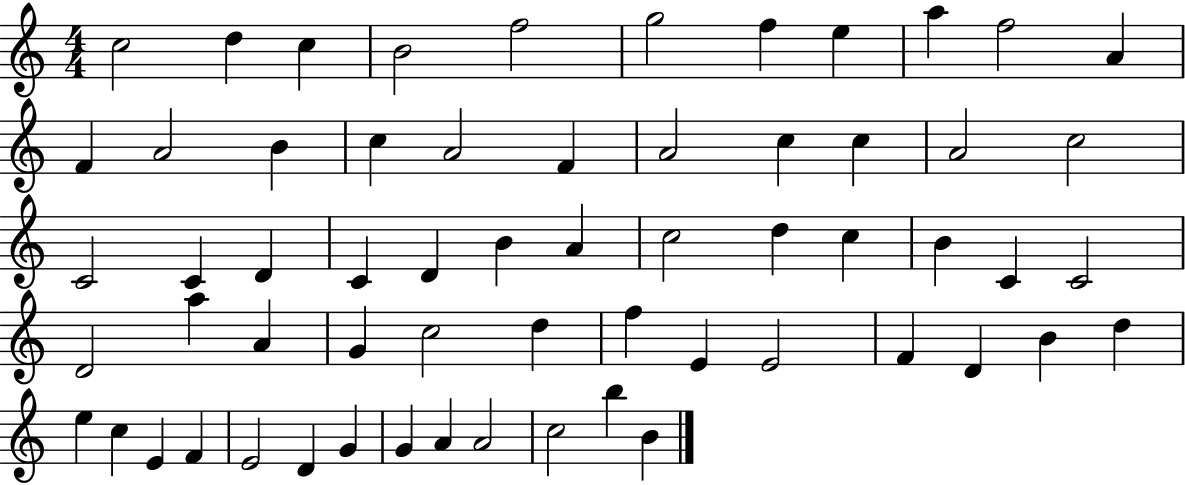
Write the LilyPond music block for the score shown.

{
  \clef treble
  \numericTimeSignature
  \time 4/4
  \key c \major
  c''2 d''4 c''4 | b'2 f''2 | g''2 f''4 e''4 | a''4 f''2 a'4 | \break f'4 a'2 b'4 | c''4 a'2 f'4 | a'2 c''4 c''4 | a'2 c''2 | \break c'2 c'4 d'4 | c'4 d'4 b'4 a'4 | c''2 d''4 c''4 | b'4 c'4 c'2 | \break d'2 a''4 a'4 | g'4 c''2 d''4 | f''4 e'4 e'2 | f'4 d'4 b'4 d''4 | \break e''4 c''4 e'4 f'4 | e'2 d'4 g'4 | g'4 a'4 a'2 | c''2 b''4 b'4 | \break \bar "|."
}